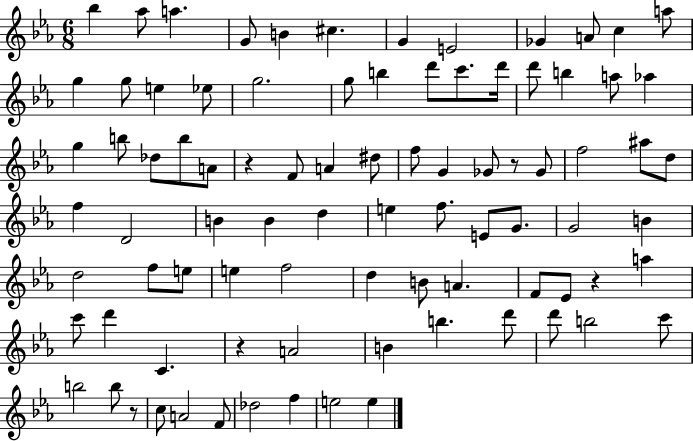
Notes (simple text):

Bb5/q Ab5/e A5/q. G4/e B4/q C#5/q. G4/q E4/h Gb4/q A4/e C5/q A5/e G5/q G5/e E5/q Eb5/e G5/h. G5/e B5/q D6/e C6/e. D6/s D6/e B5/q A5/e Ab5/q G5/q B5/e Db5/e B5/e A4/e R/q F4/e A4/q D#5/e F5/e G4/q Gb4/e R/e Gb4/e F5/h A#5/e D5/e F5/q D4/h B4/q B4/q D5/q E5/q F5/e. E4/e G4/e. G4/h B4/q D5/h F5/e E5/e E5/q F5/h D5/q B4/e A4/q. F4/e Eb4/e R/q A5/q C6/e D6/q C4/q. R/q A4/h B4/q B5/q. D6/e D6/e B5/h C6/e B5/h B5/e R/e C5/e A4/h F4/e Db5/h F5/q E5/h E5/q